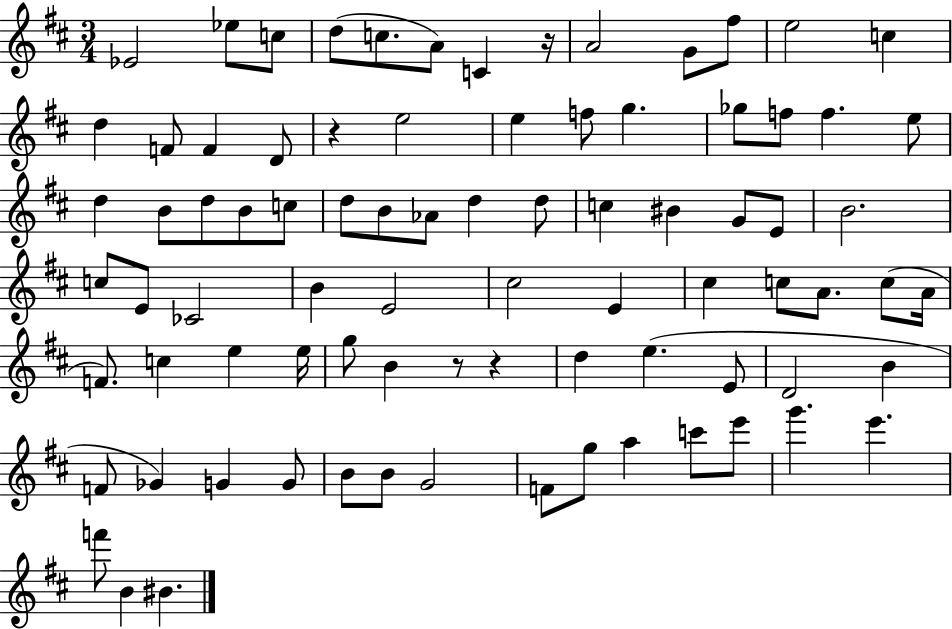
{
  \clef treble
  \numericTimeSignature
  \time 3/4
  \key d \major
  ees'2 ees''8 c''8 | d''8( c''8. a'8) c'4 r16 | a'2 g'8 fis''8 | e''2 c''4 | \break d''4 f'8 f'4 d'8 | r4 e''2 | e''4 f''8 g''4. | ges''8 f''8 f''4. e''8 | \break d''4 b'8 d''8 b'8 c''8 | d''8 b'8 aes'8 d''4 d''8 | c''4 bis'4 g'8 e'8 | b'2. | \break c''8 e'8 ces'2 | b'4 e'2 | cis''2 e'4 | cis''4 c''8 a'8. c''8( a'16 | \break f'8.) c''4 e''4 e''16 | g''8 b'4 r8 r4 | d''4 e''4.( e'8 | d'2 b'4 | \break f'8 ges'4) g'4 g'8 | b'8 b'8 g'2 | f'8 g''8 a''4 c'''8 e'''8 | g'''4. e'''4. | \break f'''8 b'4 bis'4. | \bar "|."
}